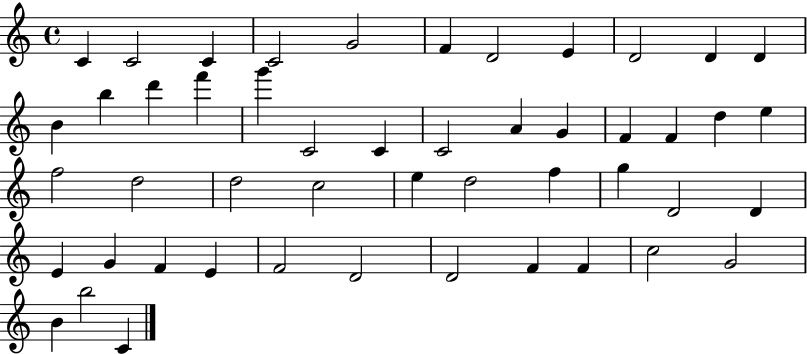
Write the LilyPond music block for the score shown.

{
  \clef treble
  \time 4/4
  \defaultTimeSignature
  \key c \major
  c'4 c'2 c'4 | c'2 g'2 | f'4 d'2 e'4 | d'2 d'4 d'4 | \break b'4 b''4 d'''4 f'''4 | g'''4 c'2 c'4 | c'2 a'4 g'4 | f'4 f'4 d''4 e''4 | \break f''2 d''2 | d''2 c''2 | e''4 d''2 f''4 | g''4 d'2 d'4 | \break e'4 g'4 f'4 e'4 | f'2 d'2 | d'2 f'4 f'4 | c''2 g'2 | \break b'4 b''2 c'4 | \bar "|."
}